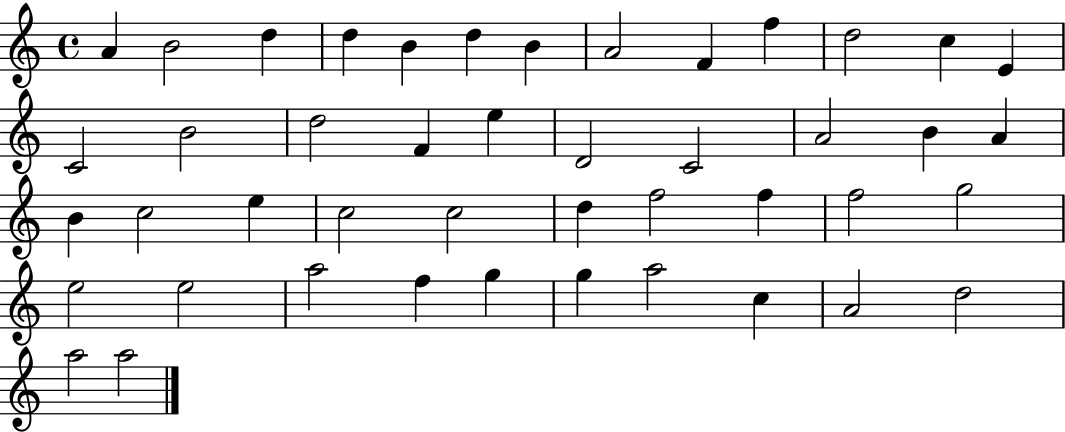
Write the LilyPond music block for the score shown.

{
  \clef treble
  \time 4/4
  \defaultTimeSignature
  \key c \major
  a'4 b'2 d''4 | d''4 b'4 d''4 b'4 | a'2 f'4 f''4 | d''2 c''4 e'4 | \break c'2 b'2 | d''2 f'4 e''4 | d'2 c'2 | a'2 b'4 a'4 | \break b'4 c''2 e''4 | c''2 c''2 | d''4 f''2 f''4 | f''2 g''2 | \break e''2 e''2 | a''2 f''4 g''4 | g''4 a''2 c''4 | a'2 d''2 | \break a''2 a''2 | \bar "|."
}